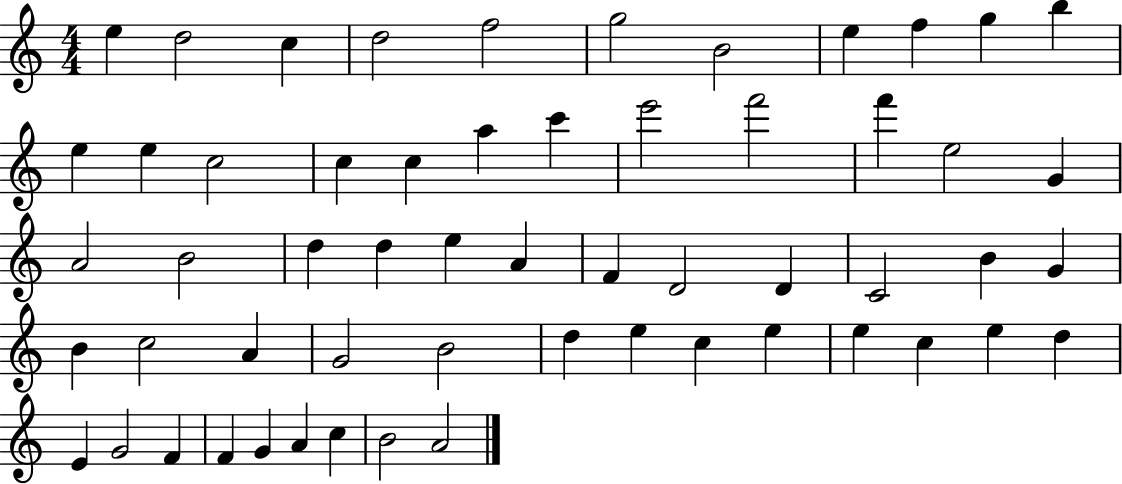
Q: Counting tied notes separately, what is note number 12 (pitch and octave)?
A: E5